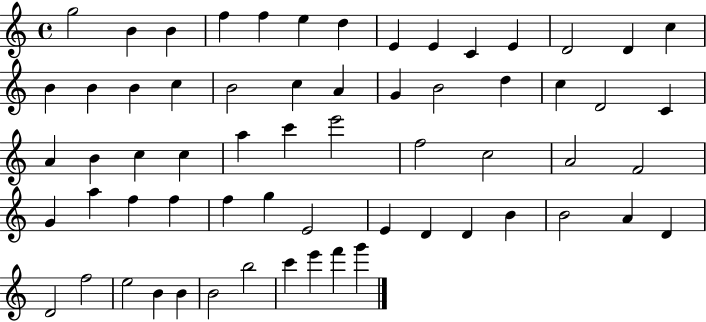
X:1
T:
M:C
L:1/8
K:C
g4 B2 B2 | f2 f2 e2 d2 | E2 E2 C2 E2 | D4 D2 c2 |
B2 B2 B2 c2 | B4 c2 A2 | G2 B4 d2 | c2 D4 C2 |
A2 B2 c2 c2 | a2 c'2 e'4 | f4 c4 | A4 F4 |
G2 a2 f2 f2 | f2 g2 E4 | E2 D2 D2 B2 | B4 A2 D2 |
D4 f4 | e4 B2 B2 | B4 b4 | c'2 e'2 f'2 g'2 |]